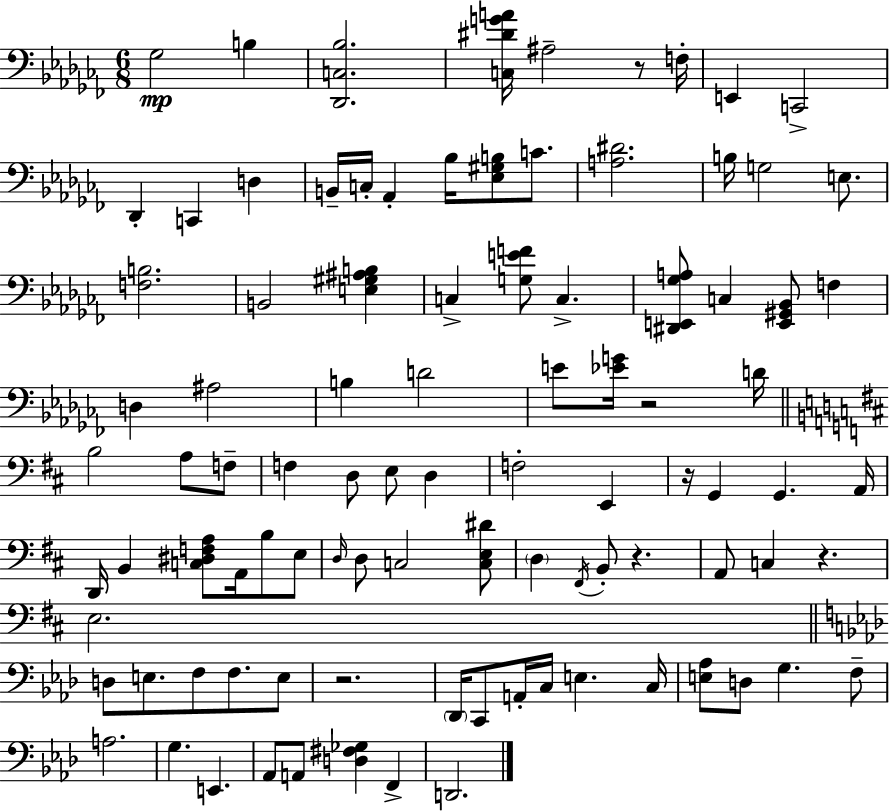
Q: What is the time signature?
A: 6/8